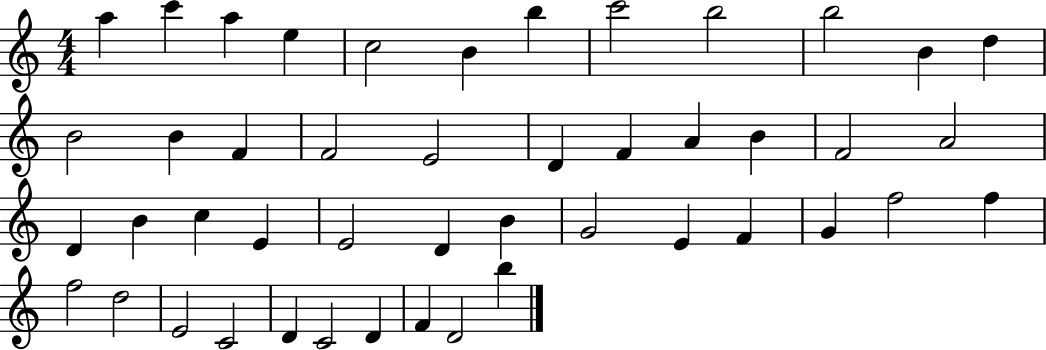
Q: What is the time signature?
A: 4/4